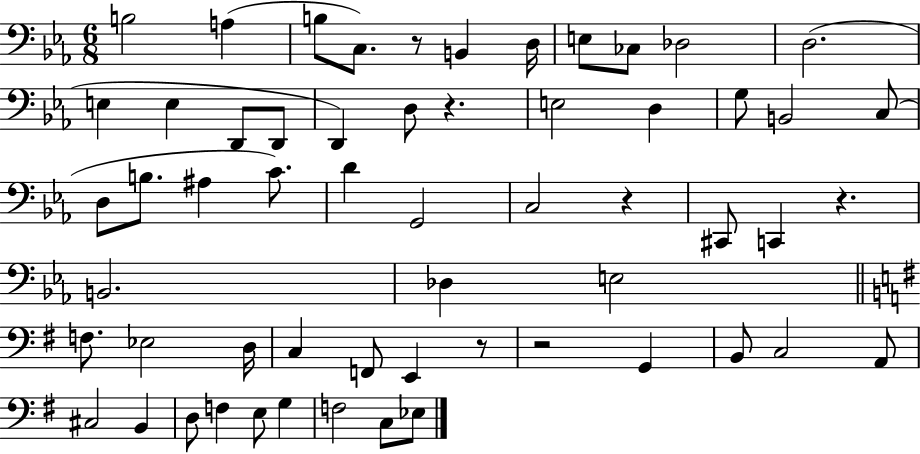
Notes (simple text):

B3/h A3/q B3/e C3/e. R/e B2/q D3/s E3/e Cb3/e Db3/h D3/h. E3/q E3/q D2/e D2/e D2/q D3/e R/q. E3/h D3/q G3/e B2/h C3/e D3/e B3/e. A#3/q C4/e. D4/q G2/h C3/h R/q C#2/e C2/q R/q. B2/h. Db3/q E3/h F3/e. Eb3/h D3/s C3/q F2/e E2/q R/e R/h G2/q B2/e C3/h A2/e C#3/h B2/q D3/e F3/q E3/e G3/q F3/h C3/e Eb3/e